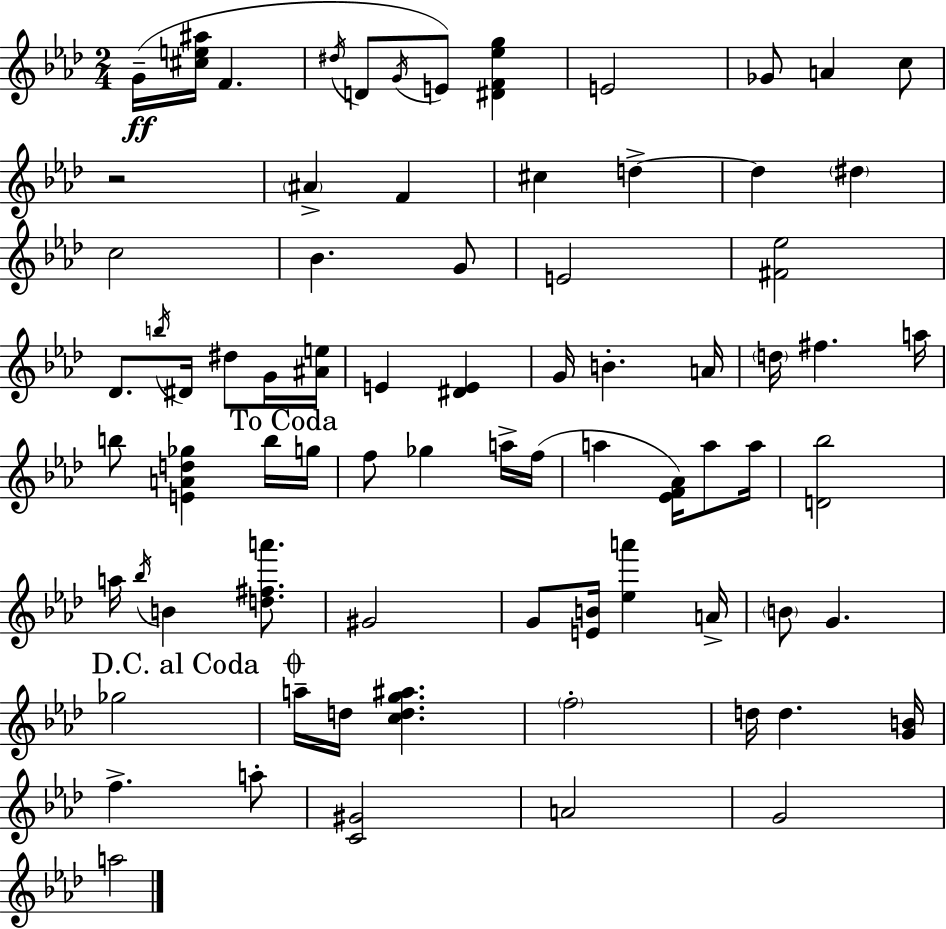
X:1
T:
M:2/4
L:1/8
K:Ab
(!ff!!tenuto!G/2 [^c=e^a]/2 F3 | {/^d/2} =D {/G/2} =E) [^DF_eg]2 | =E4 | _G =A2 c |
z4 | !accent!^A2 F2 | ^c2 !accent!=d2- | =d2 ^d2 |
c4 | B3 G | =E4 | [^Fe]4 |
D3/2 {/=b/2} ^D/2 ^d G/2 [^A=e]/2 | =E2 [^D=E]2 | G/2 .=B3 =A/2 | =d/2 ^f3 =a/2 |
=b [=E=A=d_g]2 =b/2 =g/2 "^To Coda"| f _g2 !accent!=a/2 (f/2 | =a2 [EF_A]/2) =a =a/2 | [=Db]4 |
=a/2 {/b/2} =B2 [=d^f=a']3/2 | ^G4 | G [=E=B]/2 [_e=a']2 !accent!=A/2 | =B G3 |
_g4 "^D.C. al Coda"| !coda!!tenuto!=a/2 =d/2 [c=dg^a]3 | .f4 | =d/2 =d3 [G=B]/2 |
!accent!f3 .=a | [C^G]4 | =A4 | G4 |
=a4 |]